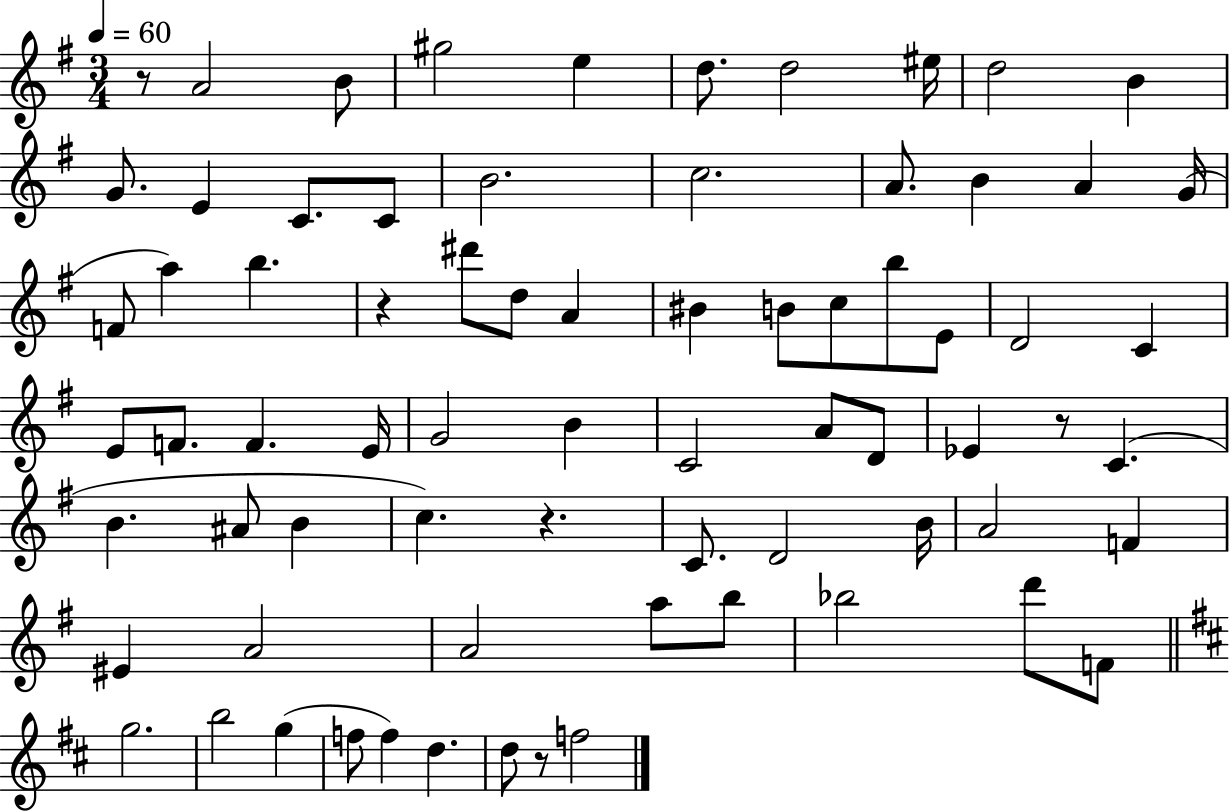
{
  \clef treble
  \numericTimeSignature
  \time 3/4
  \key g \major
  \tempo 4 = 60
  r8 a'2 b'8 | gis''2 e''4 | d''8. d''2 eis''16 | d''2 b'4 | \break g'8. e'4 c'8. c'8 | b'2. | c''2. | a'8. b'4 a'4 g'16( | \break f'8 a''4) b''4. | r4 dis'''8 d''8 a'4 | bis'4 b'8 c''8 b''8 e'8 | d'2 c'4 | \break e'8 f'8. f'4. e'16 | g'2 b'4 | c'2 a'8 d'8 | ees'4 r8 c'4.( | \break b'4. ais'8 b'4 | c''4.) r4. | c'8. d'2 b'16 | a'2 f'4 | \break eis'4 a'2 | a'2 a''8 b''8 | bes''2 d'''8 f'8 | \bar "||" \break \key d \major g''2. | b''2 g''4( | f''8 f''4) d''4. | d''8 r8 f''2 | \break \bar "|."
}